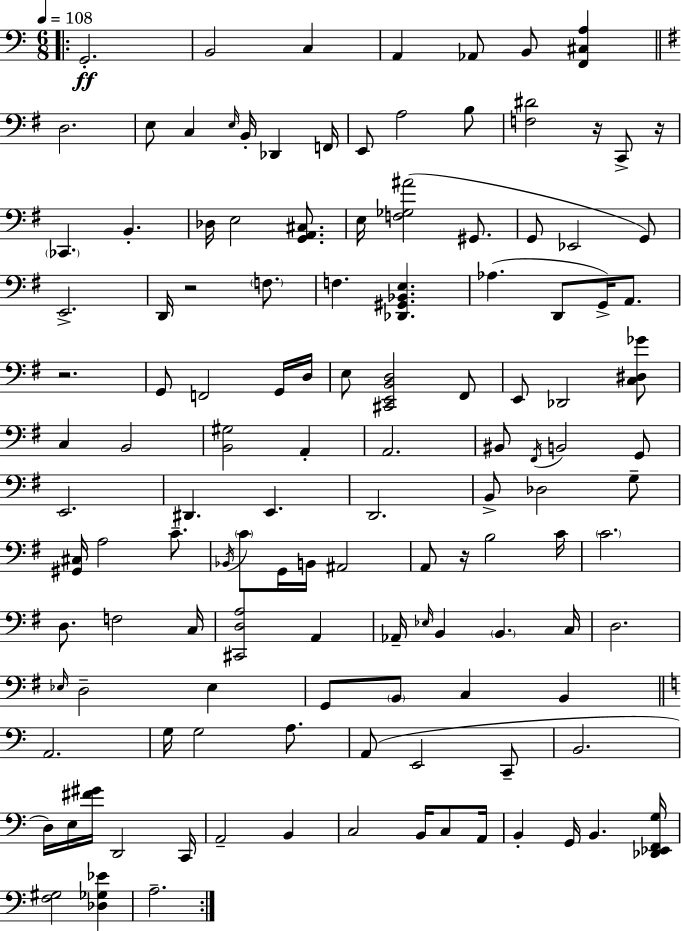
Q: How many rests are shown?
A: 5